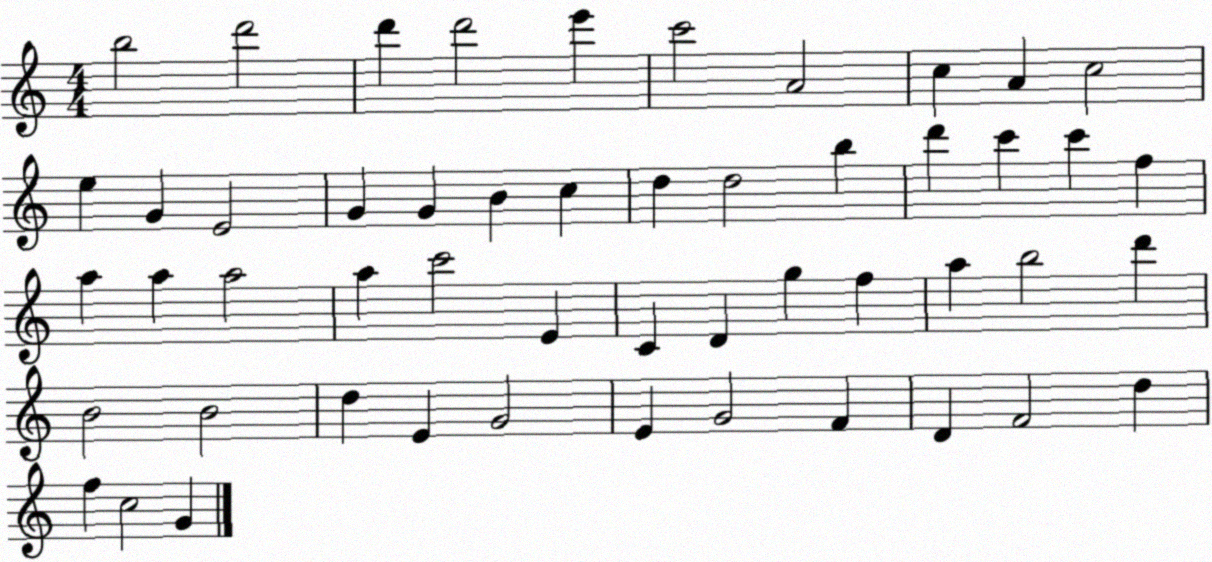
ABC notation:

X:1
T:
M:4/4
L:1/8
K:C
b4 d'4 | d'2 d'4 e'2 | c'4 A4 | c2 A2 c4 |
e2 G2 E4 | G2 G2 B2 c2 | d2 d4 b2 | d'2 c'2 c'2 f2 |
a2 a2 a4 | a2 c'4 E2 | C2 D2 g2 f2 | a2 b4 d'2 |
B4 B4 | d2 E2 G4 | E2 G4 F2 | D2 F4 d2 |
f2 c4 G2 |]